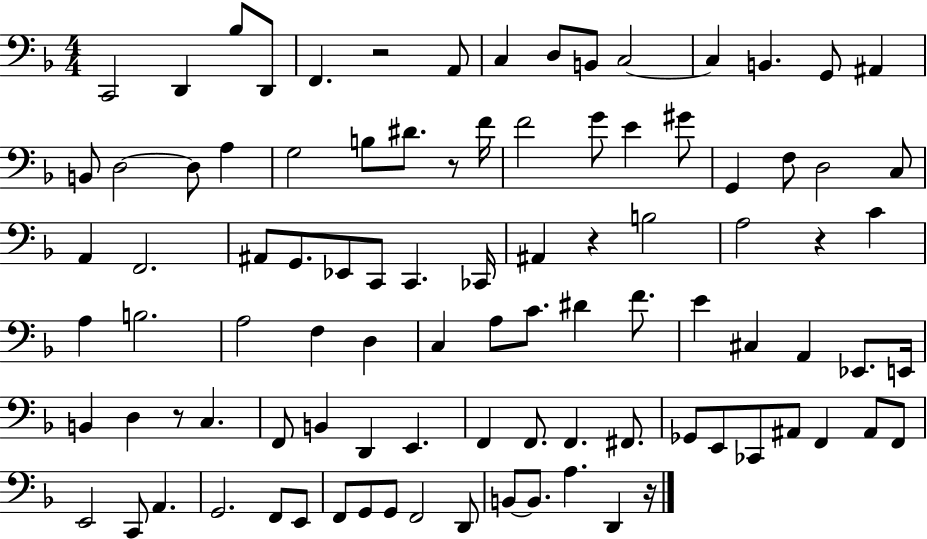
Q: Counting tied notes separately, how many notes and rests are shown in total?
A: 96